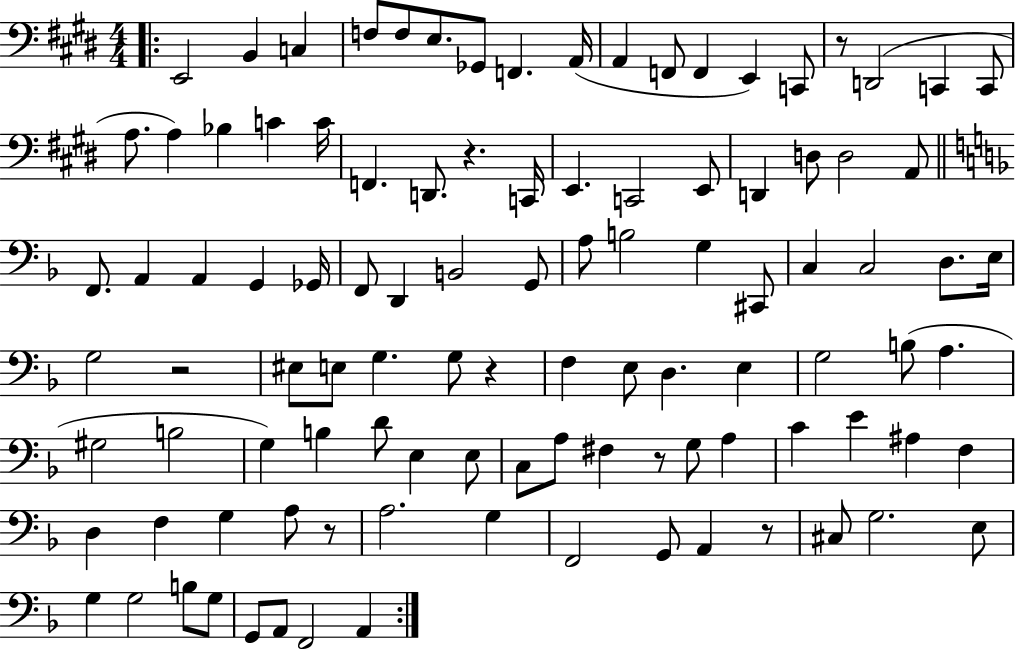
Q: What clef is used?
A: bass